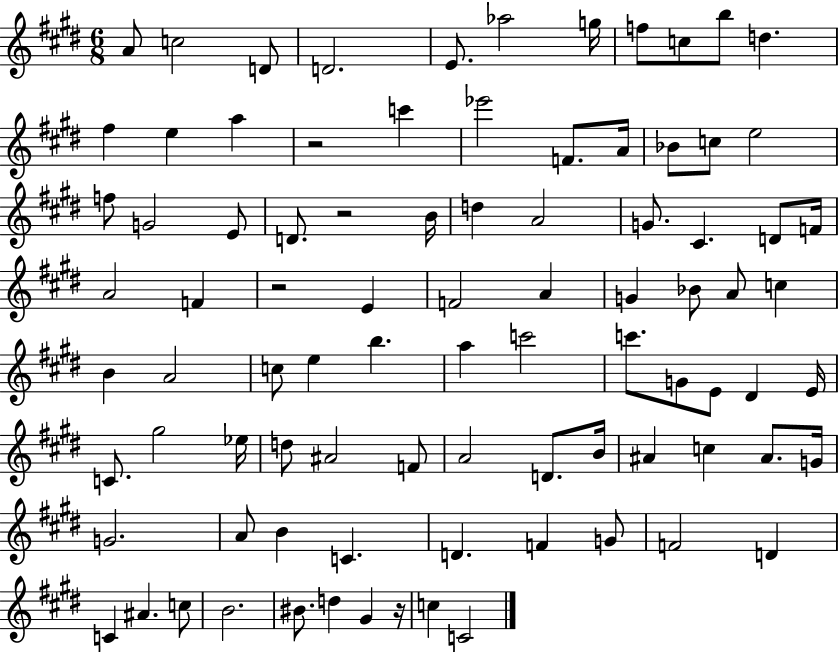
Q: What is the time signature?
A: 6/8